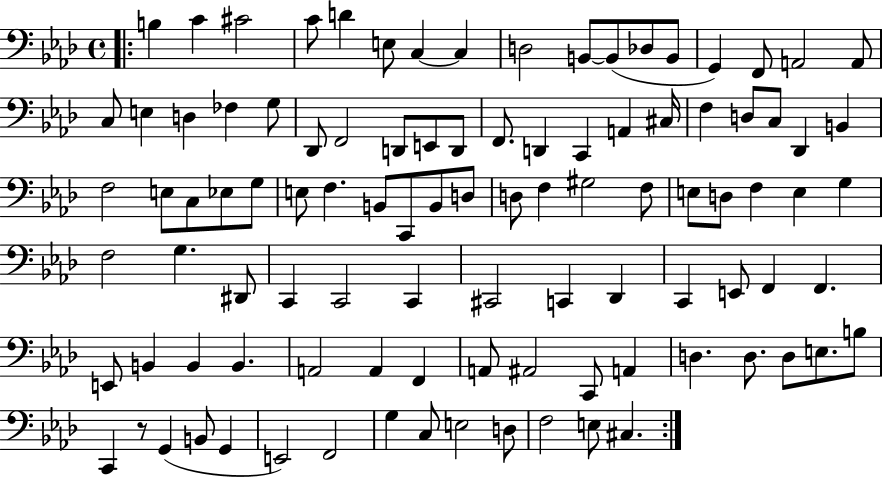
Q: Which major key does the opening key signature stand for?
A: Ab major